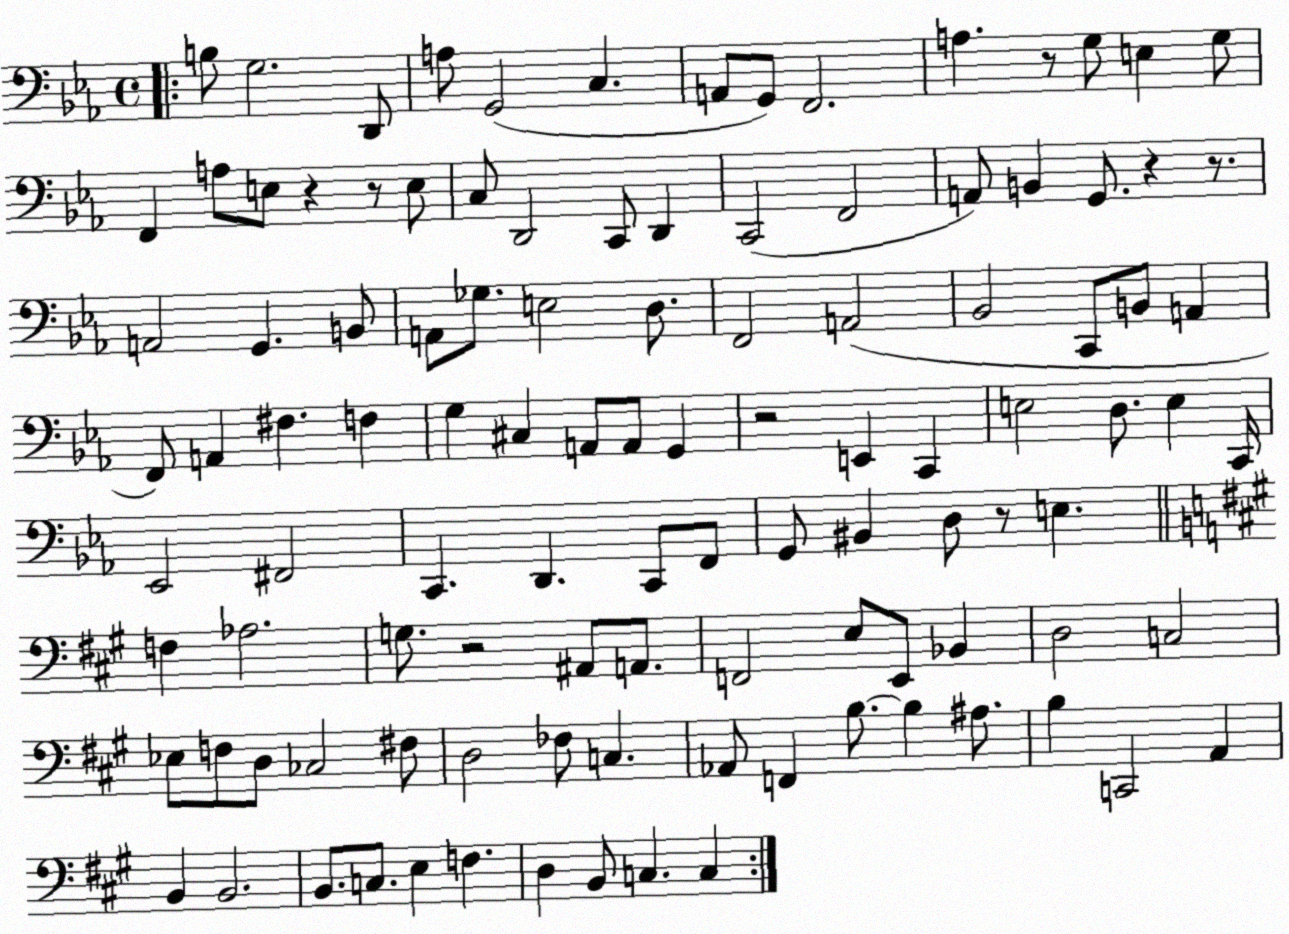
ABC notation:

X:1
T:
M:C
L:1/8
K:Eb clef=bass
|: =B, G,6 D,, | =A, (G,,4 C,3 | =A,, G,,) F,,6 | =A,3 z G, =E,2 G, |
F,,2 =A, =E, z2 z =E, | C, D,,4 C,, D,,2 | (C,,4 F,,4 | =A,,) =B,,2 G,,3/2 z2 z3/2 |
=A,,4 G,,3 =B,, | =A,, _G,3/2 =E,4 D,3/2 | F,,4 (=A,,4 | B,,4 C,, =B,, =A,,2 |
F,,) =A,,2 ^F,3 =F,2 | G,2 ^C,2 =A,, =A,, G,,2 | z4 =E,,2 C,,2 | =E,4 D,3/2 =E,2 C,,/2 |
E,,4 ^F,,4 | C,,3 D,,3 C,, F,, | G,, ^B,,2 D, z =E,3 ||
K:A clef=bass
=F,2 _A,6 | =G,3/2 z4 ^A,, =A,,3/2 | =F,,4 E, E,, _B,,2 | D,4 =C,4 |
_E, =F, D, _C,4 ^F, | D,4 _F, =C,3 | _A,, =F,,2 B,3/2- B,2 ^A,3/2 | B,2 =C,,4 A,,2 |
B,,2 B,,6 | B,,3/2 =C,3/2 E,2 =F,3 | D,2 B,, =C,3 =C,2 :|